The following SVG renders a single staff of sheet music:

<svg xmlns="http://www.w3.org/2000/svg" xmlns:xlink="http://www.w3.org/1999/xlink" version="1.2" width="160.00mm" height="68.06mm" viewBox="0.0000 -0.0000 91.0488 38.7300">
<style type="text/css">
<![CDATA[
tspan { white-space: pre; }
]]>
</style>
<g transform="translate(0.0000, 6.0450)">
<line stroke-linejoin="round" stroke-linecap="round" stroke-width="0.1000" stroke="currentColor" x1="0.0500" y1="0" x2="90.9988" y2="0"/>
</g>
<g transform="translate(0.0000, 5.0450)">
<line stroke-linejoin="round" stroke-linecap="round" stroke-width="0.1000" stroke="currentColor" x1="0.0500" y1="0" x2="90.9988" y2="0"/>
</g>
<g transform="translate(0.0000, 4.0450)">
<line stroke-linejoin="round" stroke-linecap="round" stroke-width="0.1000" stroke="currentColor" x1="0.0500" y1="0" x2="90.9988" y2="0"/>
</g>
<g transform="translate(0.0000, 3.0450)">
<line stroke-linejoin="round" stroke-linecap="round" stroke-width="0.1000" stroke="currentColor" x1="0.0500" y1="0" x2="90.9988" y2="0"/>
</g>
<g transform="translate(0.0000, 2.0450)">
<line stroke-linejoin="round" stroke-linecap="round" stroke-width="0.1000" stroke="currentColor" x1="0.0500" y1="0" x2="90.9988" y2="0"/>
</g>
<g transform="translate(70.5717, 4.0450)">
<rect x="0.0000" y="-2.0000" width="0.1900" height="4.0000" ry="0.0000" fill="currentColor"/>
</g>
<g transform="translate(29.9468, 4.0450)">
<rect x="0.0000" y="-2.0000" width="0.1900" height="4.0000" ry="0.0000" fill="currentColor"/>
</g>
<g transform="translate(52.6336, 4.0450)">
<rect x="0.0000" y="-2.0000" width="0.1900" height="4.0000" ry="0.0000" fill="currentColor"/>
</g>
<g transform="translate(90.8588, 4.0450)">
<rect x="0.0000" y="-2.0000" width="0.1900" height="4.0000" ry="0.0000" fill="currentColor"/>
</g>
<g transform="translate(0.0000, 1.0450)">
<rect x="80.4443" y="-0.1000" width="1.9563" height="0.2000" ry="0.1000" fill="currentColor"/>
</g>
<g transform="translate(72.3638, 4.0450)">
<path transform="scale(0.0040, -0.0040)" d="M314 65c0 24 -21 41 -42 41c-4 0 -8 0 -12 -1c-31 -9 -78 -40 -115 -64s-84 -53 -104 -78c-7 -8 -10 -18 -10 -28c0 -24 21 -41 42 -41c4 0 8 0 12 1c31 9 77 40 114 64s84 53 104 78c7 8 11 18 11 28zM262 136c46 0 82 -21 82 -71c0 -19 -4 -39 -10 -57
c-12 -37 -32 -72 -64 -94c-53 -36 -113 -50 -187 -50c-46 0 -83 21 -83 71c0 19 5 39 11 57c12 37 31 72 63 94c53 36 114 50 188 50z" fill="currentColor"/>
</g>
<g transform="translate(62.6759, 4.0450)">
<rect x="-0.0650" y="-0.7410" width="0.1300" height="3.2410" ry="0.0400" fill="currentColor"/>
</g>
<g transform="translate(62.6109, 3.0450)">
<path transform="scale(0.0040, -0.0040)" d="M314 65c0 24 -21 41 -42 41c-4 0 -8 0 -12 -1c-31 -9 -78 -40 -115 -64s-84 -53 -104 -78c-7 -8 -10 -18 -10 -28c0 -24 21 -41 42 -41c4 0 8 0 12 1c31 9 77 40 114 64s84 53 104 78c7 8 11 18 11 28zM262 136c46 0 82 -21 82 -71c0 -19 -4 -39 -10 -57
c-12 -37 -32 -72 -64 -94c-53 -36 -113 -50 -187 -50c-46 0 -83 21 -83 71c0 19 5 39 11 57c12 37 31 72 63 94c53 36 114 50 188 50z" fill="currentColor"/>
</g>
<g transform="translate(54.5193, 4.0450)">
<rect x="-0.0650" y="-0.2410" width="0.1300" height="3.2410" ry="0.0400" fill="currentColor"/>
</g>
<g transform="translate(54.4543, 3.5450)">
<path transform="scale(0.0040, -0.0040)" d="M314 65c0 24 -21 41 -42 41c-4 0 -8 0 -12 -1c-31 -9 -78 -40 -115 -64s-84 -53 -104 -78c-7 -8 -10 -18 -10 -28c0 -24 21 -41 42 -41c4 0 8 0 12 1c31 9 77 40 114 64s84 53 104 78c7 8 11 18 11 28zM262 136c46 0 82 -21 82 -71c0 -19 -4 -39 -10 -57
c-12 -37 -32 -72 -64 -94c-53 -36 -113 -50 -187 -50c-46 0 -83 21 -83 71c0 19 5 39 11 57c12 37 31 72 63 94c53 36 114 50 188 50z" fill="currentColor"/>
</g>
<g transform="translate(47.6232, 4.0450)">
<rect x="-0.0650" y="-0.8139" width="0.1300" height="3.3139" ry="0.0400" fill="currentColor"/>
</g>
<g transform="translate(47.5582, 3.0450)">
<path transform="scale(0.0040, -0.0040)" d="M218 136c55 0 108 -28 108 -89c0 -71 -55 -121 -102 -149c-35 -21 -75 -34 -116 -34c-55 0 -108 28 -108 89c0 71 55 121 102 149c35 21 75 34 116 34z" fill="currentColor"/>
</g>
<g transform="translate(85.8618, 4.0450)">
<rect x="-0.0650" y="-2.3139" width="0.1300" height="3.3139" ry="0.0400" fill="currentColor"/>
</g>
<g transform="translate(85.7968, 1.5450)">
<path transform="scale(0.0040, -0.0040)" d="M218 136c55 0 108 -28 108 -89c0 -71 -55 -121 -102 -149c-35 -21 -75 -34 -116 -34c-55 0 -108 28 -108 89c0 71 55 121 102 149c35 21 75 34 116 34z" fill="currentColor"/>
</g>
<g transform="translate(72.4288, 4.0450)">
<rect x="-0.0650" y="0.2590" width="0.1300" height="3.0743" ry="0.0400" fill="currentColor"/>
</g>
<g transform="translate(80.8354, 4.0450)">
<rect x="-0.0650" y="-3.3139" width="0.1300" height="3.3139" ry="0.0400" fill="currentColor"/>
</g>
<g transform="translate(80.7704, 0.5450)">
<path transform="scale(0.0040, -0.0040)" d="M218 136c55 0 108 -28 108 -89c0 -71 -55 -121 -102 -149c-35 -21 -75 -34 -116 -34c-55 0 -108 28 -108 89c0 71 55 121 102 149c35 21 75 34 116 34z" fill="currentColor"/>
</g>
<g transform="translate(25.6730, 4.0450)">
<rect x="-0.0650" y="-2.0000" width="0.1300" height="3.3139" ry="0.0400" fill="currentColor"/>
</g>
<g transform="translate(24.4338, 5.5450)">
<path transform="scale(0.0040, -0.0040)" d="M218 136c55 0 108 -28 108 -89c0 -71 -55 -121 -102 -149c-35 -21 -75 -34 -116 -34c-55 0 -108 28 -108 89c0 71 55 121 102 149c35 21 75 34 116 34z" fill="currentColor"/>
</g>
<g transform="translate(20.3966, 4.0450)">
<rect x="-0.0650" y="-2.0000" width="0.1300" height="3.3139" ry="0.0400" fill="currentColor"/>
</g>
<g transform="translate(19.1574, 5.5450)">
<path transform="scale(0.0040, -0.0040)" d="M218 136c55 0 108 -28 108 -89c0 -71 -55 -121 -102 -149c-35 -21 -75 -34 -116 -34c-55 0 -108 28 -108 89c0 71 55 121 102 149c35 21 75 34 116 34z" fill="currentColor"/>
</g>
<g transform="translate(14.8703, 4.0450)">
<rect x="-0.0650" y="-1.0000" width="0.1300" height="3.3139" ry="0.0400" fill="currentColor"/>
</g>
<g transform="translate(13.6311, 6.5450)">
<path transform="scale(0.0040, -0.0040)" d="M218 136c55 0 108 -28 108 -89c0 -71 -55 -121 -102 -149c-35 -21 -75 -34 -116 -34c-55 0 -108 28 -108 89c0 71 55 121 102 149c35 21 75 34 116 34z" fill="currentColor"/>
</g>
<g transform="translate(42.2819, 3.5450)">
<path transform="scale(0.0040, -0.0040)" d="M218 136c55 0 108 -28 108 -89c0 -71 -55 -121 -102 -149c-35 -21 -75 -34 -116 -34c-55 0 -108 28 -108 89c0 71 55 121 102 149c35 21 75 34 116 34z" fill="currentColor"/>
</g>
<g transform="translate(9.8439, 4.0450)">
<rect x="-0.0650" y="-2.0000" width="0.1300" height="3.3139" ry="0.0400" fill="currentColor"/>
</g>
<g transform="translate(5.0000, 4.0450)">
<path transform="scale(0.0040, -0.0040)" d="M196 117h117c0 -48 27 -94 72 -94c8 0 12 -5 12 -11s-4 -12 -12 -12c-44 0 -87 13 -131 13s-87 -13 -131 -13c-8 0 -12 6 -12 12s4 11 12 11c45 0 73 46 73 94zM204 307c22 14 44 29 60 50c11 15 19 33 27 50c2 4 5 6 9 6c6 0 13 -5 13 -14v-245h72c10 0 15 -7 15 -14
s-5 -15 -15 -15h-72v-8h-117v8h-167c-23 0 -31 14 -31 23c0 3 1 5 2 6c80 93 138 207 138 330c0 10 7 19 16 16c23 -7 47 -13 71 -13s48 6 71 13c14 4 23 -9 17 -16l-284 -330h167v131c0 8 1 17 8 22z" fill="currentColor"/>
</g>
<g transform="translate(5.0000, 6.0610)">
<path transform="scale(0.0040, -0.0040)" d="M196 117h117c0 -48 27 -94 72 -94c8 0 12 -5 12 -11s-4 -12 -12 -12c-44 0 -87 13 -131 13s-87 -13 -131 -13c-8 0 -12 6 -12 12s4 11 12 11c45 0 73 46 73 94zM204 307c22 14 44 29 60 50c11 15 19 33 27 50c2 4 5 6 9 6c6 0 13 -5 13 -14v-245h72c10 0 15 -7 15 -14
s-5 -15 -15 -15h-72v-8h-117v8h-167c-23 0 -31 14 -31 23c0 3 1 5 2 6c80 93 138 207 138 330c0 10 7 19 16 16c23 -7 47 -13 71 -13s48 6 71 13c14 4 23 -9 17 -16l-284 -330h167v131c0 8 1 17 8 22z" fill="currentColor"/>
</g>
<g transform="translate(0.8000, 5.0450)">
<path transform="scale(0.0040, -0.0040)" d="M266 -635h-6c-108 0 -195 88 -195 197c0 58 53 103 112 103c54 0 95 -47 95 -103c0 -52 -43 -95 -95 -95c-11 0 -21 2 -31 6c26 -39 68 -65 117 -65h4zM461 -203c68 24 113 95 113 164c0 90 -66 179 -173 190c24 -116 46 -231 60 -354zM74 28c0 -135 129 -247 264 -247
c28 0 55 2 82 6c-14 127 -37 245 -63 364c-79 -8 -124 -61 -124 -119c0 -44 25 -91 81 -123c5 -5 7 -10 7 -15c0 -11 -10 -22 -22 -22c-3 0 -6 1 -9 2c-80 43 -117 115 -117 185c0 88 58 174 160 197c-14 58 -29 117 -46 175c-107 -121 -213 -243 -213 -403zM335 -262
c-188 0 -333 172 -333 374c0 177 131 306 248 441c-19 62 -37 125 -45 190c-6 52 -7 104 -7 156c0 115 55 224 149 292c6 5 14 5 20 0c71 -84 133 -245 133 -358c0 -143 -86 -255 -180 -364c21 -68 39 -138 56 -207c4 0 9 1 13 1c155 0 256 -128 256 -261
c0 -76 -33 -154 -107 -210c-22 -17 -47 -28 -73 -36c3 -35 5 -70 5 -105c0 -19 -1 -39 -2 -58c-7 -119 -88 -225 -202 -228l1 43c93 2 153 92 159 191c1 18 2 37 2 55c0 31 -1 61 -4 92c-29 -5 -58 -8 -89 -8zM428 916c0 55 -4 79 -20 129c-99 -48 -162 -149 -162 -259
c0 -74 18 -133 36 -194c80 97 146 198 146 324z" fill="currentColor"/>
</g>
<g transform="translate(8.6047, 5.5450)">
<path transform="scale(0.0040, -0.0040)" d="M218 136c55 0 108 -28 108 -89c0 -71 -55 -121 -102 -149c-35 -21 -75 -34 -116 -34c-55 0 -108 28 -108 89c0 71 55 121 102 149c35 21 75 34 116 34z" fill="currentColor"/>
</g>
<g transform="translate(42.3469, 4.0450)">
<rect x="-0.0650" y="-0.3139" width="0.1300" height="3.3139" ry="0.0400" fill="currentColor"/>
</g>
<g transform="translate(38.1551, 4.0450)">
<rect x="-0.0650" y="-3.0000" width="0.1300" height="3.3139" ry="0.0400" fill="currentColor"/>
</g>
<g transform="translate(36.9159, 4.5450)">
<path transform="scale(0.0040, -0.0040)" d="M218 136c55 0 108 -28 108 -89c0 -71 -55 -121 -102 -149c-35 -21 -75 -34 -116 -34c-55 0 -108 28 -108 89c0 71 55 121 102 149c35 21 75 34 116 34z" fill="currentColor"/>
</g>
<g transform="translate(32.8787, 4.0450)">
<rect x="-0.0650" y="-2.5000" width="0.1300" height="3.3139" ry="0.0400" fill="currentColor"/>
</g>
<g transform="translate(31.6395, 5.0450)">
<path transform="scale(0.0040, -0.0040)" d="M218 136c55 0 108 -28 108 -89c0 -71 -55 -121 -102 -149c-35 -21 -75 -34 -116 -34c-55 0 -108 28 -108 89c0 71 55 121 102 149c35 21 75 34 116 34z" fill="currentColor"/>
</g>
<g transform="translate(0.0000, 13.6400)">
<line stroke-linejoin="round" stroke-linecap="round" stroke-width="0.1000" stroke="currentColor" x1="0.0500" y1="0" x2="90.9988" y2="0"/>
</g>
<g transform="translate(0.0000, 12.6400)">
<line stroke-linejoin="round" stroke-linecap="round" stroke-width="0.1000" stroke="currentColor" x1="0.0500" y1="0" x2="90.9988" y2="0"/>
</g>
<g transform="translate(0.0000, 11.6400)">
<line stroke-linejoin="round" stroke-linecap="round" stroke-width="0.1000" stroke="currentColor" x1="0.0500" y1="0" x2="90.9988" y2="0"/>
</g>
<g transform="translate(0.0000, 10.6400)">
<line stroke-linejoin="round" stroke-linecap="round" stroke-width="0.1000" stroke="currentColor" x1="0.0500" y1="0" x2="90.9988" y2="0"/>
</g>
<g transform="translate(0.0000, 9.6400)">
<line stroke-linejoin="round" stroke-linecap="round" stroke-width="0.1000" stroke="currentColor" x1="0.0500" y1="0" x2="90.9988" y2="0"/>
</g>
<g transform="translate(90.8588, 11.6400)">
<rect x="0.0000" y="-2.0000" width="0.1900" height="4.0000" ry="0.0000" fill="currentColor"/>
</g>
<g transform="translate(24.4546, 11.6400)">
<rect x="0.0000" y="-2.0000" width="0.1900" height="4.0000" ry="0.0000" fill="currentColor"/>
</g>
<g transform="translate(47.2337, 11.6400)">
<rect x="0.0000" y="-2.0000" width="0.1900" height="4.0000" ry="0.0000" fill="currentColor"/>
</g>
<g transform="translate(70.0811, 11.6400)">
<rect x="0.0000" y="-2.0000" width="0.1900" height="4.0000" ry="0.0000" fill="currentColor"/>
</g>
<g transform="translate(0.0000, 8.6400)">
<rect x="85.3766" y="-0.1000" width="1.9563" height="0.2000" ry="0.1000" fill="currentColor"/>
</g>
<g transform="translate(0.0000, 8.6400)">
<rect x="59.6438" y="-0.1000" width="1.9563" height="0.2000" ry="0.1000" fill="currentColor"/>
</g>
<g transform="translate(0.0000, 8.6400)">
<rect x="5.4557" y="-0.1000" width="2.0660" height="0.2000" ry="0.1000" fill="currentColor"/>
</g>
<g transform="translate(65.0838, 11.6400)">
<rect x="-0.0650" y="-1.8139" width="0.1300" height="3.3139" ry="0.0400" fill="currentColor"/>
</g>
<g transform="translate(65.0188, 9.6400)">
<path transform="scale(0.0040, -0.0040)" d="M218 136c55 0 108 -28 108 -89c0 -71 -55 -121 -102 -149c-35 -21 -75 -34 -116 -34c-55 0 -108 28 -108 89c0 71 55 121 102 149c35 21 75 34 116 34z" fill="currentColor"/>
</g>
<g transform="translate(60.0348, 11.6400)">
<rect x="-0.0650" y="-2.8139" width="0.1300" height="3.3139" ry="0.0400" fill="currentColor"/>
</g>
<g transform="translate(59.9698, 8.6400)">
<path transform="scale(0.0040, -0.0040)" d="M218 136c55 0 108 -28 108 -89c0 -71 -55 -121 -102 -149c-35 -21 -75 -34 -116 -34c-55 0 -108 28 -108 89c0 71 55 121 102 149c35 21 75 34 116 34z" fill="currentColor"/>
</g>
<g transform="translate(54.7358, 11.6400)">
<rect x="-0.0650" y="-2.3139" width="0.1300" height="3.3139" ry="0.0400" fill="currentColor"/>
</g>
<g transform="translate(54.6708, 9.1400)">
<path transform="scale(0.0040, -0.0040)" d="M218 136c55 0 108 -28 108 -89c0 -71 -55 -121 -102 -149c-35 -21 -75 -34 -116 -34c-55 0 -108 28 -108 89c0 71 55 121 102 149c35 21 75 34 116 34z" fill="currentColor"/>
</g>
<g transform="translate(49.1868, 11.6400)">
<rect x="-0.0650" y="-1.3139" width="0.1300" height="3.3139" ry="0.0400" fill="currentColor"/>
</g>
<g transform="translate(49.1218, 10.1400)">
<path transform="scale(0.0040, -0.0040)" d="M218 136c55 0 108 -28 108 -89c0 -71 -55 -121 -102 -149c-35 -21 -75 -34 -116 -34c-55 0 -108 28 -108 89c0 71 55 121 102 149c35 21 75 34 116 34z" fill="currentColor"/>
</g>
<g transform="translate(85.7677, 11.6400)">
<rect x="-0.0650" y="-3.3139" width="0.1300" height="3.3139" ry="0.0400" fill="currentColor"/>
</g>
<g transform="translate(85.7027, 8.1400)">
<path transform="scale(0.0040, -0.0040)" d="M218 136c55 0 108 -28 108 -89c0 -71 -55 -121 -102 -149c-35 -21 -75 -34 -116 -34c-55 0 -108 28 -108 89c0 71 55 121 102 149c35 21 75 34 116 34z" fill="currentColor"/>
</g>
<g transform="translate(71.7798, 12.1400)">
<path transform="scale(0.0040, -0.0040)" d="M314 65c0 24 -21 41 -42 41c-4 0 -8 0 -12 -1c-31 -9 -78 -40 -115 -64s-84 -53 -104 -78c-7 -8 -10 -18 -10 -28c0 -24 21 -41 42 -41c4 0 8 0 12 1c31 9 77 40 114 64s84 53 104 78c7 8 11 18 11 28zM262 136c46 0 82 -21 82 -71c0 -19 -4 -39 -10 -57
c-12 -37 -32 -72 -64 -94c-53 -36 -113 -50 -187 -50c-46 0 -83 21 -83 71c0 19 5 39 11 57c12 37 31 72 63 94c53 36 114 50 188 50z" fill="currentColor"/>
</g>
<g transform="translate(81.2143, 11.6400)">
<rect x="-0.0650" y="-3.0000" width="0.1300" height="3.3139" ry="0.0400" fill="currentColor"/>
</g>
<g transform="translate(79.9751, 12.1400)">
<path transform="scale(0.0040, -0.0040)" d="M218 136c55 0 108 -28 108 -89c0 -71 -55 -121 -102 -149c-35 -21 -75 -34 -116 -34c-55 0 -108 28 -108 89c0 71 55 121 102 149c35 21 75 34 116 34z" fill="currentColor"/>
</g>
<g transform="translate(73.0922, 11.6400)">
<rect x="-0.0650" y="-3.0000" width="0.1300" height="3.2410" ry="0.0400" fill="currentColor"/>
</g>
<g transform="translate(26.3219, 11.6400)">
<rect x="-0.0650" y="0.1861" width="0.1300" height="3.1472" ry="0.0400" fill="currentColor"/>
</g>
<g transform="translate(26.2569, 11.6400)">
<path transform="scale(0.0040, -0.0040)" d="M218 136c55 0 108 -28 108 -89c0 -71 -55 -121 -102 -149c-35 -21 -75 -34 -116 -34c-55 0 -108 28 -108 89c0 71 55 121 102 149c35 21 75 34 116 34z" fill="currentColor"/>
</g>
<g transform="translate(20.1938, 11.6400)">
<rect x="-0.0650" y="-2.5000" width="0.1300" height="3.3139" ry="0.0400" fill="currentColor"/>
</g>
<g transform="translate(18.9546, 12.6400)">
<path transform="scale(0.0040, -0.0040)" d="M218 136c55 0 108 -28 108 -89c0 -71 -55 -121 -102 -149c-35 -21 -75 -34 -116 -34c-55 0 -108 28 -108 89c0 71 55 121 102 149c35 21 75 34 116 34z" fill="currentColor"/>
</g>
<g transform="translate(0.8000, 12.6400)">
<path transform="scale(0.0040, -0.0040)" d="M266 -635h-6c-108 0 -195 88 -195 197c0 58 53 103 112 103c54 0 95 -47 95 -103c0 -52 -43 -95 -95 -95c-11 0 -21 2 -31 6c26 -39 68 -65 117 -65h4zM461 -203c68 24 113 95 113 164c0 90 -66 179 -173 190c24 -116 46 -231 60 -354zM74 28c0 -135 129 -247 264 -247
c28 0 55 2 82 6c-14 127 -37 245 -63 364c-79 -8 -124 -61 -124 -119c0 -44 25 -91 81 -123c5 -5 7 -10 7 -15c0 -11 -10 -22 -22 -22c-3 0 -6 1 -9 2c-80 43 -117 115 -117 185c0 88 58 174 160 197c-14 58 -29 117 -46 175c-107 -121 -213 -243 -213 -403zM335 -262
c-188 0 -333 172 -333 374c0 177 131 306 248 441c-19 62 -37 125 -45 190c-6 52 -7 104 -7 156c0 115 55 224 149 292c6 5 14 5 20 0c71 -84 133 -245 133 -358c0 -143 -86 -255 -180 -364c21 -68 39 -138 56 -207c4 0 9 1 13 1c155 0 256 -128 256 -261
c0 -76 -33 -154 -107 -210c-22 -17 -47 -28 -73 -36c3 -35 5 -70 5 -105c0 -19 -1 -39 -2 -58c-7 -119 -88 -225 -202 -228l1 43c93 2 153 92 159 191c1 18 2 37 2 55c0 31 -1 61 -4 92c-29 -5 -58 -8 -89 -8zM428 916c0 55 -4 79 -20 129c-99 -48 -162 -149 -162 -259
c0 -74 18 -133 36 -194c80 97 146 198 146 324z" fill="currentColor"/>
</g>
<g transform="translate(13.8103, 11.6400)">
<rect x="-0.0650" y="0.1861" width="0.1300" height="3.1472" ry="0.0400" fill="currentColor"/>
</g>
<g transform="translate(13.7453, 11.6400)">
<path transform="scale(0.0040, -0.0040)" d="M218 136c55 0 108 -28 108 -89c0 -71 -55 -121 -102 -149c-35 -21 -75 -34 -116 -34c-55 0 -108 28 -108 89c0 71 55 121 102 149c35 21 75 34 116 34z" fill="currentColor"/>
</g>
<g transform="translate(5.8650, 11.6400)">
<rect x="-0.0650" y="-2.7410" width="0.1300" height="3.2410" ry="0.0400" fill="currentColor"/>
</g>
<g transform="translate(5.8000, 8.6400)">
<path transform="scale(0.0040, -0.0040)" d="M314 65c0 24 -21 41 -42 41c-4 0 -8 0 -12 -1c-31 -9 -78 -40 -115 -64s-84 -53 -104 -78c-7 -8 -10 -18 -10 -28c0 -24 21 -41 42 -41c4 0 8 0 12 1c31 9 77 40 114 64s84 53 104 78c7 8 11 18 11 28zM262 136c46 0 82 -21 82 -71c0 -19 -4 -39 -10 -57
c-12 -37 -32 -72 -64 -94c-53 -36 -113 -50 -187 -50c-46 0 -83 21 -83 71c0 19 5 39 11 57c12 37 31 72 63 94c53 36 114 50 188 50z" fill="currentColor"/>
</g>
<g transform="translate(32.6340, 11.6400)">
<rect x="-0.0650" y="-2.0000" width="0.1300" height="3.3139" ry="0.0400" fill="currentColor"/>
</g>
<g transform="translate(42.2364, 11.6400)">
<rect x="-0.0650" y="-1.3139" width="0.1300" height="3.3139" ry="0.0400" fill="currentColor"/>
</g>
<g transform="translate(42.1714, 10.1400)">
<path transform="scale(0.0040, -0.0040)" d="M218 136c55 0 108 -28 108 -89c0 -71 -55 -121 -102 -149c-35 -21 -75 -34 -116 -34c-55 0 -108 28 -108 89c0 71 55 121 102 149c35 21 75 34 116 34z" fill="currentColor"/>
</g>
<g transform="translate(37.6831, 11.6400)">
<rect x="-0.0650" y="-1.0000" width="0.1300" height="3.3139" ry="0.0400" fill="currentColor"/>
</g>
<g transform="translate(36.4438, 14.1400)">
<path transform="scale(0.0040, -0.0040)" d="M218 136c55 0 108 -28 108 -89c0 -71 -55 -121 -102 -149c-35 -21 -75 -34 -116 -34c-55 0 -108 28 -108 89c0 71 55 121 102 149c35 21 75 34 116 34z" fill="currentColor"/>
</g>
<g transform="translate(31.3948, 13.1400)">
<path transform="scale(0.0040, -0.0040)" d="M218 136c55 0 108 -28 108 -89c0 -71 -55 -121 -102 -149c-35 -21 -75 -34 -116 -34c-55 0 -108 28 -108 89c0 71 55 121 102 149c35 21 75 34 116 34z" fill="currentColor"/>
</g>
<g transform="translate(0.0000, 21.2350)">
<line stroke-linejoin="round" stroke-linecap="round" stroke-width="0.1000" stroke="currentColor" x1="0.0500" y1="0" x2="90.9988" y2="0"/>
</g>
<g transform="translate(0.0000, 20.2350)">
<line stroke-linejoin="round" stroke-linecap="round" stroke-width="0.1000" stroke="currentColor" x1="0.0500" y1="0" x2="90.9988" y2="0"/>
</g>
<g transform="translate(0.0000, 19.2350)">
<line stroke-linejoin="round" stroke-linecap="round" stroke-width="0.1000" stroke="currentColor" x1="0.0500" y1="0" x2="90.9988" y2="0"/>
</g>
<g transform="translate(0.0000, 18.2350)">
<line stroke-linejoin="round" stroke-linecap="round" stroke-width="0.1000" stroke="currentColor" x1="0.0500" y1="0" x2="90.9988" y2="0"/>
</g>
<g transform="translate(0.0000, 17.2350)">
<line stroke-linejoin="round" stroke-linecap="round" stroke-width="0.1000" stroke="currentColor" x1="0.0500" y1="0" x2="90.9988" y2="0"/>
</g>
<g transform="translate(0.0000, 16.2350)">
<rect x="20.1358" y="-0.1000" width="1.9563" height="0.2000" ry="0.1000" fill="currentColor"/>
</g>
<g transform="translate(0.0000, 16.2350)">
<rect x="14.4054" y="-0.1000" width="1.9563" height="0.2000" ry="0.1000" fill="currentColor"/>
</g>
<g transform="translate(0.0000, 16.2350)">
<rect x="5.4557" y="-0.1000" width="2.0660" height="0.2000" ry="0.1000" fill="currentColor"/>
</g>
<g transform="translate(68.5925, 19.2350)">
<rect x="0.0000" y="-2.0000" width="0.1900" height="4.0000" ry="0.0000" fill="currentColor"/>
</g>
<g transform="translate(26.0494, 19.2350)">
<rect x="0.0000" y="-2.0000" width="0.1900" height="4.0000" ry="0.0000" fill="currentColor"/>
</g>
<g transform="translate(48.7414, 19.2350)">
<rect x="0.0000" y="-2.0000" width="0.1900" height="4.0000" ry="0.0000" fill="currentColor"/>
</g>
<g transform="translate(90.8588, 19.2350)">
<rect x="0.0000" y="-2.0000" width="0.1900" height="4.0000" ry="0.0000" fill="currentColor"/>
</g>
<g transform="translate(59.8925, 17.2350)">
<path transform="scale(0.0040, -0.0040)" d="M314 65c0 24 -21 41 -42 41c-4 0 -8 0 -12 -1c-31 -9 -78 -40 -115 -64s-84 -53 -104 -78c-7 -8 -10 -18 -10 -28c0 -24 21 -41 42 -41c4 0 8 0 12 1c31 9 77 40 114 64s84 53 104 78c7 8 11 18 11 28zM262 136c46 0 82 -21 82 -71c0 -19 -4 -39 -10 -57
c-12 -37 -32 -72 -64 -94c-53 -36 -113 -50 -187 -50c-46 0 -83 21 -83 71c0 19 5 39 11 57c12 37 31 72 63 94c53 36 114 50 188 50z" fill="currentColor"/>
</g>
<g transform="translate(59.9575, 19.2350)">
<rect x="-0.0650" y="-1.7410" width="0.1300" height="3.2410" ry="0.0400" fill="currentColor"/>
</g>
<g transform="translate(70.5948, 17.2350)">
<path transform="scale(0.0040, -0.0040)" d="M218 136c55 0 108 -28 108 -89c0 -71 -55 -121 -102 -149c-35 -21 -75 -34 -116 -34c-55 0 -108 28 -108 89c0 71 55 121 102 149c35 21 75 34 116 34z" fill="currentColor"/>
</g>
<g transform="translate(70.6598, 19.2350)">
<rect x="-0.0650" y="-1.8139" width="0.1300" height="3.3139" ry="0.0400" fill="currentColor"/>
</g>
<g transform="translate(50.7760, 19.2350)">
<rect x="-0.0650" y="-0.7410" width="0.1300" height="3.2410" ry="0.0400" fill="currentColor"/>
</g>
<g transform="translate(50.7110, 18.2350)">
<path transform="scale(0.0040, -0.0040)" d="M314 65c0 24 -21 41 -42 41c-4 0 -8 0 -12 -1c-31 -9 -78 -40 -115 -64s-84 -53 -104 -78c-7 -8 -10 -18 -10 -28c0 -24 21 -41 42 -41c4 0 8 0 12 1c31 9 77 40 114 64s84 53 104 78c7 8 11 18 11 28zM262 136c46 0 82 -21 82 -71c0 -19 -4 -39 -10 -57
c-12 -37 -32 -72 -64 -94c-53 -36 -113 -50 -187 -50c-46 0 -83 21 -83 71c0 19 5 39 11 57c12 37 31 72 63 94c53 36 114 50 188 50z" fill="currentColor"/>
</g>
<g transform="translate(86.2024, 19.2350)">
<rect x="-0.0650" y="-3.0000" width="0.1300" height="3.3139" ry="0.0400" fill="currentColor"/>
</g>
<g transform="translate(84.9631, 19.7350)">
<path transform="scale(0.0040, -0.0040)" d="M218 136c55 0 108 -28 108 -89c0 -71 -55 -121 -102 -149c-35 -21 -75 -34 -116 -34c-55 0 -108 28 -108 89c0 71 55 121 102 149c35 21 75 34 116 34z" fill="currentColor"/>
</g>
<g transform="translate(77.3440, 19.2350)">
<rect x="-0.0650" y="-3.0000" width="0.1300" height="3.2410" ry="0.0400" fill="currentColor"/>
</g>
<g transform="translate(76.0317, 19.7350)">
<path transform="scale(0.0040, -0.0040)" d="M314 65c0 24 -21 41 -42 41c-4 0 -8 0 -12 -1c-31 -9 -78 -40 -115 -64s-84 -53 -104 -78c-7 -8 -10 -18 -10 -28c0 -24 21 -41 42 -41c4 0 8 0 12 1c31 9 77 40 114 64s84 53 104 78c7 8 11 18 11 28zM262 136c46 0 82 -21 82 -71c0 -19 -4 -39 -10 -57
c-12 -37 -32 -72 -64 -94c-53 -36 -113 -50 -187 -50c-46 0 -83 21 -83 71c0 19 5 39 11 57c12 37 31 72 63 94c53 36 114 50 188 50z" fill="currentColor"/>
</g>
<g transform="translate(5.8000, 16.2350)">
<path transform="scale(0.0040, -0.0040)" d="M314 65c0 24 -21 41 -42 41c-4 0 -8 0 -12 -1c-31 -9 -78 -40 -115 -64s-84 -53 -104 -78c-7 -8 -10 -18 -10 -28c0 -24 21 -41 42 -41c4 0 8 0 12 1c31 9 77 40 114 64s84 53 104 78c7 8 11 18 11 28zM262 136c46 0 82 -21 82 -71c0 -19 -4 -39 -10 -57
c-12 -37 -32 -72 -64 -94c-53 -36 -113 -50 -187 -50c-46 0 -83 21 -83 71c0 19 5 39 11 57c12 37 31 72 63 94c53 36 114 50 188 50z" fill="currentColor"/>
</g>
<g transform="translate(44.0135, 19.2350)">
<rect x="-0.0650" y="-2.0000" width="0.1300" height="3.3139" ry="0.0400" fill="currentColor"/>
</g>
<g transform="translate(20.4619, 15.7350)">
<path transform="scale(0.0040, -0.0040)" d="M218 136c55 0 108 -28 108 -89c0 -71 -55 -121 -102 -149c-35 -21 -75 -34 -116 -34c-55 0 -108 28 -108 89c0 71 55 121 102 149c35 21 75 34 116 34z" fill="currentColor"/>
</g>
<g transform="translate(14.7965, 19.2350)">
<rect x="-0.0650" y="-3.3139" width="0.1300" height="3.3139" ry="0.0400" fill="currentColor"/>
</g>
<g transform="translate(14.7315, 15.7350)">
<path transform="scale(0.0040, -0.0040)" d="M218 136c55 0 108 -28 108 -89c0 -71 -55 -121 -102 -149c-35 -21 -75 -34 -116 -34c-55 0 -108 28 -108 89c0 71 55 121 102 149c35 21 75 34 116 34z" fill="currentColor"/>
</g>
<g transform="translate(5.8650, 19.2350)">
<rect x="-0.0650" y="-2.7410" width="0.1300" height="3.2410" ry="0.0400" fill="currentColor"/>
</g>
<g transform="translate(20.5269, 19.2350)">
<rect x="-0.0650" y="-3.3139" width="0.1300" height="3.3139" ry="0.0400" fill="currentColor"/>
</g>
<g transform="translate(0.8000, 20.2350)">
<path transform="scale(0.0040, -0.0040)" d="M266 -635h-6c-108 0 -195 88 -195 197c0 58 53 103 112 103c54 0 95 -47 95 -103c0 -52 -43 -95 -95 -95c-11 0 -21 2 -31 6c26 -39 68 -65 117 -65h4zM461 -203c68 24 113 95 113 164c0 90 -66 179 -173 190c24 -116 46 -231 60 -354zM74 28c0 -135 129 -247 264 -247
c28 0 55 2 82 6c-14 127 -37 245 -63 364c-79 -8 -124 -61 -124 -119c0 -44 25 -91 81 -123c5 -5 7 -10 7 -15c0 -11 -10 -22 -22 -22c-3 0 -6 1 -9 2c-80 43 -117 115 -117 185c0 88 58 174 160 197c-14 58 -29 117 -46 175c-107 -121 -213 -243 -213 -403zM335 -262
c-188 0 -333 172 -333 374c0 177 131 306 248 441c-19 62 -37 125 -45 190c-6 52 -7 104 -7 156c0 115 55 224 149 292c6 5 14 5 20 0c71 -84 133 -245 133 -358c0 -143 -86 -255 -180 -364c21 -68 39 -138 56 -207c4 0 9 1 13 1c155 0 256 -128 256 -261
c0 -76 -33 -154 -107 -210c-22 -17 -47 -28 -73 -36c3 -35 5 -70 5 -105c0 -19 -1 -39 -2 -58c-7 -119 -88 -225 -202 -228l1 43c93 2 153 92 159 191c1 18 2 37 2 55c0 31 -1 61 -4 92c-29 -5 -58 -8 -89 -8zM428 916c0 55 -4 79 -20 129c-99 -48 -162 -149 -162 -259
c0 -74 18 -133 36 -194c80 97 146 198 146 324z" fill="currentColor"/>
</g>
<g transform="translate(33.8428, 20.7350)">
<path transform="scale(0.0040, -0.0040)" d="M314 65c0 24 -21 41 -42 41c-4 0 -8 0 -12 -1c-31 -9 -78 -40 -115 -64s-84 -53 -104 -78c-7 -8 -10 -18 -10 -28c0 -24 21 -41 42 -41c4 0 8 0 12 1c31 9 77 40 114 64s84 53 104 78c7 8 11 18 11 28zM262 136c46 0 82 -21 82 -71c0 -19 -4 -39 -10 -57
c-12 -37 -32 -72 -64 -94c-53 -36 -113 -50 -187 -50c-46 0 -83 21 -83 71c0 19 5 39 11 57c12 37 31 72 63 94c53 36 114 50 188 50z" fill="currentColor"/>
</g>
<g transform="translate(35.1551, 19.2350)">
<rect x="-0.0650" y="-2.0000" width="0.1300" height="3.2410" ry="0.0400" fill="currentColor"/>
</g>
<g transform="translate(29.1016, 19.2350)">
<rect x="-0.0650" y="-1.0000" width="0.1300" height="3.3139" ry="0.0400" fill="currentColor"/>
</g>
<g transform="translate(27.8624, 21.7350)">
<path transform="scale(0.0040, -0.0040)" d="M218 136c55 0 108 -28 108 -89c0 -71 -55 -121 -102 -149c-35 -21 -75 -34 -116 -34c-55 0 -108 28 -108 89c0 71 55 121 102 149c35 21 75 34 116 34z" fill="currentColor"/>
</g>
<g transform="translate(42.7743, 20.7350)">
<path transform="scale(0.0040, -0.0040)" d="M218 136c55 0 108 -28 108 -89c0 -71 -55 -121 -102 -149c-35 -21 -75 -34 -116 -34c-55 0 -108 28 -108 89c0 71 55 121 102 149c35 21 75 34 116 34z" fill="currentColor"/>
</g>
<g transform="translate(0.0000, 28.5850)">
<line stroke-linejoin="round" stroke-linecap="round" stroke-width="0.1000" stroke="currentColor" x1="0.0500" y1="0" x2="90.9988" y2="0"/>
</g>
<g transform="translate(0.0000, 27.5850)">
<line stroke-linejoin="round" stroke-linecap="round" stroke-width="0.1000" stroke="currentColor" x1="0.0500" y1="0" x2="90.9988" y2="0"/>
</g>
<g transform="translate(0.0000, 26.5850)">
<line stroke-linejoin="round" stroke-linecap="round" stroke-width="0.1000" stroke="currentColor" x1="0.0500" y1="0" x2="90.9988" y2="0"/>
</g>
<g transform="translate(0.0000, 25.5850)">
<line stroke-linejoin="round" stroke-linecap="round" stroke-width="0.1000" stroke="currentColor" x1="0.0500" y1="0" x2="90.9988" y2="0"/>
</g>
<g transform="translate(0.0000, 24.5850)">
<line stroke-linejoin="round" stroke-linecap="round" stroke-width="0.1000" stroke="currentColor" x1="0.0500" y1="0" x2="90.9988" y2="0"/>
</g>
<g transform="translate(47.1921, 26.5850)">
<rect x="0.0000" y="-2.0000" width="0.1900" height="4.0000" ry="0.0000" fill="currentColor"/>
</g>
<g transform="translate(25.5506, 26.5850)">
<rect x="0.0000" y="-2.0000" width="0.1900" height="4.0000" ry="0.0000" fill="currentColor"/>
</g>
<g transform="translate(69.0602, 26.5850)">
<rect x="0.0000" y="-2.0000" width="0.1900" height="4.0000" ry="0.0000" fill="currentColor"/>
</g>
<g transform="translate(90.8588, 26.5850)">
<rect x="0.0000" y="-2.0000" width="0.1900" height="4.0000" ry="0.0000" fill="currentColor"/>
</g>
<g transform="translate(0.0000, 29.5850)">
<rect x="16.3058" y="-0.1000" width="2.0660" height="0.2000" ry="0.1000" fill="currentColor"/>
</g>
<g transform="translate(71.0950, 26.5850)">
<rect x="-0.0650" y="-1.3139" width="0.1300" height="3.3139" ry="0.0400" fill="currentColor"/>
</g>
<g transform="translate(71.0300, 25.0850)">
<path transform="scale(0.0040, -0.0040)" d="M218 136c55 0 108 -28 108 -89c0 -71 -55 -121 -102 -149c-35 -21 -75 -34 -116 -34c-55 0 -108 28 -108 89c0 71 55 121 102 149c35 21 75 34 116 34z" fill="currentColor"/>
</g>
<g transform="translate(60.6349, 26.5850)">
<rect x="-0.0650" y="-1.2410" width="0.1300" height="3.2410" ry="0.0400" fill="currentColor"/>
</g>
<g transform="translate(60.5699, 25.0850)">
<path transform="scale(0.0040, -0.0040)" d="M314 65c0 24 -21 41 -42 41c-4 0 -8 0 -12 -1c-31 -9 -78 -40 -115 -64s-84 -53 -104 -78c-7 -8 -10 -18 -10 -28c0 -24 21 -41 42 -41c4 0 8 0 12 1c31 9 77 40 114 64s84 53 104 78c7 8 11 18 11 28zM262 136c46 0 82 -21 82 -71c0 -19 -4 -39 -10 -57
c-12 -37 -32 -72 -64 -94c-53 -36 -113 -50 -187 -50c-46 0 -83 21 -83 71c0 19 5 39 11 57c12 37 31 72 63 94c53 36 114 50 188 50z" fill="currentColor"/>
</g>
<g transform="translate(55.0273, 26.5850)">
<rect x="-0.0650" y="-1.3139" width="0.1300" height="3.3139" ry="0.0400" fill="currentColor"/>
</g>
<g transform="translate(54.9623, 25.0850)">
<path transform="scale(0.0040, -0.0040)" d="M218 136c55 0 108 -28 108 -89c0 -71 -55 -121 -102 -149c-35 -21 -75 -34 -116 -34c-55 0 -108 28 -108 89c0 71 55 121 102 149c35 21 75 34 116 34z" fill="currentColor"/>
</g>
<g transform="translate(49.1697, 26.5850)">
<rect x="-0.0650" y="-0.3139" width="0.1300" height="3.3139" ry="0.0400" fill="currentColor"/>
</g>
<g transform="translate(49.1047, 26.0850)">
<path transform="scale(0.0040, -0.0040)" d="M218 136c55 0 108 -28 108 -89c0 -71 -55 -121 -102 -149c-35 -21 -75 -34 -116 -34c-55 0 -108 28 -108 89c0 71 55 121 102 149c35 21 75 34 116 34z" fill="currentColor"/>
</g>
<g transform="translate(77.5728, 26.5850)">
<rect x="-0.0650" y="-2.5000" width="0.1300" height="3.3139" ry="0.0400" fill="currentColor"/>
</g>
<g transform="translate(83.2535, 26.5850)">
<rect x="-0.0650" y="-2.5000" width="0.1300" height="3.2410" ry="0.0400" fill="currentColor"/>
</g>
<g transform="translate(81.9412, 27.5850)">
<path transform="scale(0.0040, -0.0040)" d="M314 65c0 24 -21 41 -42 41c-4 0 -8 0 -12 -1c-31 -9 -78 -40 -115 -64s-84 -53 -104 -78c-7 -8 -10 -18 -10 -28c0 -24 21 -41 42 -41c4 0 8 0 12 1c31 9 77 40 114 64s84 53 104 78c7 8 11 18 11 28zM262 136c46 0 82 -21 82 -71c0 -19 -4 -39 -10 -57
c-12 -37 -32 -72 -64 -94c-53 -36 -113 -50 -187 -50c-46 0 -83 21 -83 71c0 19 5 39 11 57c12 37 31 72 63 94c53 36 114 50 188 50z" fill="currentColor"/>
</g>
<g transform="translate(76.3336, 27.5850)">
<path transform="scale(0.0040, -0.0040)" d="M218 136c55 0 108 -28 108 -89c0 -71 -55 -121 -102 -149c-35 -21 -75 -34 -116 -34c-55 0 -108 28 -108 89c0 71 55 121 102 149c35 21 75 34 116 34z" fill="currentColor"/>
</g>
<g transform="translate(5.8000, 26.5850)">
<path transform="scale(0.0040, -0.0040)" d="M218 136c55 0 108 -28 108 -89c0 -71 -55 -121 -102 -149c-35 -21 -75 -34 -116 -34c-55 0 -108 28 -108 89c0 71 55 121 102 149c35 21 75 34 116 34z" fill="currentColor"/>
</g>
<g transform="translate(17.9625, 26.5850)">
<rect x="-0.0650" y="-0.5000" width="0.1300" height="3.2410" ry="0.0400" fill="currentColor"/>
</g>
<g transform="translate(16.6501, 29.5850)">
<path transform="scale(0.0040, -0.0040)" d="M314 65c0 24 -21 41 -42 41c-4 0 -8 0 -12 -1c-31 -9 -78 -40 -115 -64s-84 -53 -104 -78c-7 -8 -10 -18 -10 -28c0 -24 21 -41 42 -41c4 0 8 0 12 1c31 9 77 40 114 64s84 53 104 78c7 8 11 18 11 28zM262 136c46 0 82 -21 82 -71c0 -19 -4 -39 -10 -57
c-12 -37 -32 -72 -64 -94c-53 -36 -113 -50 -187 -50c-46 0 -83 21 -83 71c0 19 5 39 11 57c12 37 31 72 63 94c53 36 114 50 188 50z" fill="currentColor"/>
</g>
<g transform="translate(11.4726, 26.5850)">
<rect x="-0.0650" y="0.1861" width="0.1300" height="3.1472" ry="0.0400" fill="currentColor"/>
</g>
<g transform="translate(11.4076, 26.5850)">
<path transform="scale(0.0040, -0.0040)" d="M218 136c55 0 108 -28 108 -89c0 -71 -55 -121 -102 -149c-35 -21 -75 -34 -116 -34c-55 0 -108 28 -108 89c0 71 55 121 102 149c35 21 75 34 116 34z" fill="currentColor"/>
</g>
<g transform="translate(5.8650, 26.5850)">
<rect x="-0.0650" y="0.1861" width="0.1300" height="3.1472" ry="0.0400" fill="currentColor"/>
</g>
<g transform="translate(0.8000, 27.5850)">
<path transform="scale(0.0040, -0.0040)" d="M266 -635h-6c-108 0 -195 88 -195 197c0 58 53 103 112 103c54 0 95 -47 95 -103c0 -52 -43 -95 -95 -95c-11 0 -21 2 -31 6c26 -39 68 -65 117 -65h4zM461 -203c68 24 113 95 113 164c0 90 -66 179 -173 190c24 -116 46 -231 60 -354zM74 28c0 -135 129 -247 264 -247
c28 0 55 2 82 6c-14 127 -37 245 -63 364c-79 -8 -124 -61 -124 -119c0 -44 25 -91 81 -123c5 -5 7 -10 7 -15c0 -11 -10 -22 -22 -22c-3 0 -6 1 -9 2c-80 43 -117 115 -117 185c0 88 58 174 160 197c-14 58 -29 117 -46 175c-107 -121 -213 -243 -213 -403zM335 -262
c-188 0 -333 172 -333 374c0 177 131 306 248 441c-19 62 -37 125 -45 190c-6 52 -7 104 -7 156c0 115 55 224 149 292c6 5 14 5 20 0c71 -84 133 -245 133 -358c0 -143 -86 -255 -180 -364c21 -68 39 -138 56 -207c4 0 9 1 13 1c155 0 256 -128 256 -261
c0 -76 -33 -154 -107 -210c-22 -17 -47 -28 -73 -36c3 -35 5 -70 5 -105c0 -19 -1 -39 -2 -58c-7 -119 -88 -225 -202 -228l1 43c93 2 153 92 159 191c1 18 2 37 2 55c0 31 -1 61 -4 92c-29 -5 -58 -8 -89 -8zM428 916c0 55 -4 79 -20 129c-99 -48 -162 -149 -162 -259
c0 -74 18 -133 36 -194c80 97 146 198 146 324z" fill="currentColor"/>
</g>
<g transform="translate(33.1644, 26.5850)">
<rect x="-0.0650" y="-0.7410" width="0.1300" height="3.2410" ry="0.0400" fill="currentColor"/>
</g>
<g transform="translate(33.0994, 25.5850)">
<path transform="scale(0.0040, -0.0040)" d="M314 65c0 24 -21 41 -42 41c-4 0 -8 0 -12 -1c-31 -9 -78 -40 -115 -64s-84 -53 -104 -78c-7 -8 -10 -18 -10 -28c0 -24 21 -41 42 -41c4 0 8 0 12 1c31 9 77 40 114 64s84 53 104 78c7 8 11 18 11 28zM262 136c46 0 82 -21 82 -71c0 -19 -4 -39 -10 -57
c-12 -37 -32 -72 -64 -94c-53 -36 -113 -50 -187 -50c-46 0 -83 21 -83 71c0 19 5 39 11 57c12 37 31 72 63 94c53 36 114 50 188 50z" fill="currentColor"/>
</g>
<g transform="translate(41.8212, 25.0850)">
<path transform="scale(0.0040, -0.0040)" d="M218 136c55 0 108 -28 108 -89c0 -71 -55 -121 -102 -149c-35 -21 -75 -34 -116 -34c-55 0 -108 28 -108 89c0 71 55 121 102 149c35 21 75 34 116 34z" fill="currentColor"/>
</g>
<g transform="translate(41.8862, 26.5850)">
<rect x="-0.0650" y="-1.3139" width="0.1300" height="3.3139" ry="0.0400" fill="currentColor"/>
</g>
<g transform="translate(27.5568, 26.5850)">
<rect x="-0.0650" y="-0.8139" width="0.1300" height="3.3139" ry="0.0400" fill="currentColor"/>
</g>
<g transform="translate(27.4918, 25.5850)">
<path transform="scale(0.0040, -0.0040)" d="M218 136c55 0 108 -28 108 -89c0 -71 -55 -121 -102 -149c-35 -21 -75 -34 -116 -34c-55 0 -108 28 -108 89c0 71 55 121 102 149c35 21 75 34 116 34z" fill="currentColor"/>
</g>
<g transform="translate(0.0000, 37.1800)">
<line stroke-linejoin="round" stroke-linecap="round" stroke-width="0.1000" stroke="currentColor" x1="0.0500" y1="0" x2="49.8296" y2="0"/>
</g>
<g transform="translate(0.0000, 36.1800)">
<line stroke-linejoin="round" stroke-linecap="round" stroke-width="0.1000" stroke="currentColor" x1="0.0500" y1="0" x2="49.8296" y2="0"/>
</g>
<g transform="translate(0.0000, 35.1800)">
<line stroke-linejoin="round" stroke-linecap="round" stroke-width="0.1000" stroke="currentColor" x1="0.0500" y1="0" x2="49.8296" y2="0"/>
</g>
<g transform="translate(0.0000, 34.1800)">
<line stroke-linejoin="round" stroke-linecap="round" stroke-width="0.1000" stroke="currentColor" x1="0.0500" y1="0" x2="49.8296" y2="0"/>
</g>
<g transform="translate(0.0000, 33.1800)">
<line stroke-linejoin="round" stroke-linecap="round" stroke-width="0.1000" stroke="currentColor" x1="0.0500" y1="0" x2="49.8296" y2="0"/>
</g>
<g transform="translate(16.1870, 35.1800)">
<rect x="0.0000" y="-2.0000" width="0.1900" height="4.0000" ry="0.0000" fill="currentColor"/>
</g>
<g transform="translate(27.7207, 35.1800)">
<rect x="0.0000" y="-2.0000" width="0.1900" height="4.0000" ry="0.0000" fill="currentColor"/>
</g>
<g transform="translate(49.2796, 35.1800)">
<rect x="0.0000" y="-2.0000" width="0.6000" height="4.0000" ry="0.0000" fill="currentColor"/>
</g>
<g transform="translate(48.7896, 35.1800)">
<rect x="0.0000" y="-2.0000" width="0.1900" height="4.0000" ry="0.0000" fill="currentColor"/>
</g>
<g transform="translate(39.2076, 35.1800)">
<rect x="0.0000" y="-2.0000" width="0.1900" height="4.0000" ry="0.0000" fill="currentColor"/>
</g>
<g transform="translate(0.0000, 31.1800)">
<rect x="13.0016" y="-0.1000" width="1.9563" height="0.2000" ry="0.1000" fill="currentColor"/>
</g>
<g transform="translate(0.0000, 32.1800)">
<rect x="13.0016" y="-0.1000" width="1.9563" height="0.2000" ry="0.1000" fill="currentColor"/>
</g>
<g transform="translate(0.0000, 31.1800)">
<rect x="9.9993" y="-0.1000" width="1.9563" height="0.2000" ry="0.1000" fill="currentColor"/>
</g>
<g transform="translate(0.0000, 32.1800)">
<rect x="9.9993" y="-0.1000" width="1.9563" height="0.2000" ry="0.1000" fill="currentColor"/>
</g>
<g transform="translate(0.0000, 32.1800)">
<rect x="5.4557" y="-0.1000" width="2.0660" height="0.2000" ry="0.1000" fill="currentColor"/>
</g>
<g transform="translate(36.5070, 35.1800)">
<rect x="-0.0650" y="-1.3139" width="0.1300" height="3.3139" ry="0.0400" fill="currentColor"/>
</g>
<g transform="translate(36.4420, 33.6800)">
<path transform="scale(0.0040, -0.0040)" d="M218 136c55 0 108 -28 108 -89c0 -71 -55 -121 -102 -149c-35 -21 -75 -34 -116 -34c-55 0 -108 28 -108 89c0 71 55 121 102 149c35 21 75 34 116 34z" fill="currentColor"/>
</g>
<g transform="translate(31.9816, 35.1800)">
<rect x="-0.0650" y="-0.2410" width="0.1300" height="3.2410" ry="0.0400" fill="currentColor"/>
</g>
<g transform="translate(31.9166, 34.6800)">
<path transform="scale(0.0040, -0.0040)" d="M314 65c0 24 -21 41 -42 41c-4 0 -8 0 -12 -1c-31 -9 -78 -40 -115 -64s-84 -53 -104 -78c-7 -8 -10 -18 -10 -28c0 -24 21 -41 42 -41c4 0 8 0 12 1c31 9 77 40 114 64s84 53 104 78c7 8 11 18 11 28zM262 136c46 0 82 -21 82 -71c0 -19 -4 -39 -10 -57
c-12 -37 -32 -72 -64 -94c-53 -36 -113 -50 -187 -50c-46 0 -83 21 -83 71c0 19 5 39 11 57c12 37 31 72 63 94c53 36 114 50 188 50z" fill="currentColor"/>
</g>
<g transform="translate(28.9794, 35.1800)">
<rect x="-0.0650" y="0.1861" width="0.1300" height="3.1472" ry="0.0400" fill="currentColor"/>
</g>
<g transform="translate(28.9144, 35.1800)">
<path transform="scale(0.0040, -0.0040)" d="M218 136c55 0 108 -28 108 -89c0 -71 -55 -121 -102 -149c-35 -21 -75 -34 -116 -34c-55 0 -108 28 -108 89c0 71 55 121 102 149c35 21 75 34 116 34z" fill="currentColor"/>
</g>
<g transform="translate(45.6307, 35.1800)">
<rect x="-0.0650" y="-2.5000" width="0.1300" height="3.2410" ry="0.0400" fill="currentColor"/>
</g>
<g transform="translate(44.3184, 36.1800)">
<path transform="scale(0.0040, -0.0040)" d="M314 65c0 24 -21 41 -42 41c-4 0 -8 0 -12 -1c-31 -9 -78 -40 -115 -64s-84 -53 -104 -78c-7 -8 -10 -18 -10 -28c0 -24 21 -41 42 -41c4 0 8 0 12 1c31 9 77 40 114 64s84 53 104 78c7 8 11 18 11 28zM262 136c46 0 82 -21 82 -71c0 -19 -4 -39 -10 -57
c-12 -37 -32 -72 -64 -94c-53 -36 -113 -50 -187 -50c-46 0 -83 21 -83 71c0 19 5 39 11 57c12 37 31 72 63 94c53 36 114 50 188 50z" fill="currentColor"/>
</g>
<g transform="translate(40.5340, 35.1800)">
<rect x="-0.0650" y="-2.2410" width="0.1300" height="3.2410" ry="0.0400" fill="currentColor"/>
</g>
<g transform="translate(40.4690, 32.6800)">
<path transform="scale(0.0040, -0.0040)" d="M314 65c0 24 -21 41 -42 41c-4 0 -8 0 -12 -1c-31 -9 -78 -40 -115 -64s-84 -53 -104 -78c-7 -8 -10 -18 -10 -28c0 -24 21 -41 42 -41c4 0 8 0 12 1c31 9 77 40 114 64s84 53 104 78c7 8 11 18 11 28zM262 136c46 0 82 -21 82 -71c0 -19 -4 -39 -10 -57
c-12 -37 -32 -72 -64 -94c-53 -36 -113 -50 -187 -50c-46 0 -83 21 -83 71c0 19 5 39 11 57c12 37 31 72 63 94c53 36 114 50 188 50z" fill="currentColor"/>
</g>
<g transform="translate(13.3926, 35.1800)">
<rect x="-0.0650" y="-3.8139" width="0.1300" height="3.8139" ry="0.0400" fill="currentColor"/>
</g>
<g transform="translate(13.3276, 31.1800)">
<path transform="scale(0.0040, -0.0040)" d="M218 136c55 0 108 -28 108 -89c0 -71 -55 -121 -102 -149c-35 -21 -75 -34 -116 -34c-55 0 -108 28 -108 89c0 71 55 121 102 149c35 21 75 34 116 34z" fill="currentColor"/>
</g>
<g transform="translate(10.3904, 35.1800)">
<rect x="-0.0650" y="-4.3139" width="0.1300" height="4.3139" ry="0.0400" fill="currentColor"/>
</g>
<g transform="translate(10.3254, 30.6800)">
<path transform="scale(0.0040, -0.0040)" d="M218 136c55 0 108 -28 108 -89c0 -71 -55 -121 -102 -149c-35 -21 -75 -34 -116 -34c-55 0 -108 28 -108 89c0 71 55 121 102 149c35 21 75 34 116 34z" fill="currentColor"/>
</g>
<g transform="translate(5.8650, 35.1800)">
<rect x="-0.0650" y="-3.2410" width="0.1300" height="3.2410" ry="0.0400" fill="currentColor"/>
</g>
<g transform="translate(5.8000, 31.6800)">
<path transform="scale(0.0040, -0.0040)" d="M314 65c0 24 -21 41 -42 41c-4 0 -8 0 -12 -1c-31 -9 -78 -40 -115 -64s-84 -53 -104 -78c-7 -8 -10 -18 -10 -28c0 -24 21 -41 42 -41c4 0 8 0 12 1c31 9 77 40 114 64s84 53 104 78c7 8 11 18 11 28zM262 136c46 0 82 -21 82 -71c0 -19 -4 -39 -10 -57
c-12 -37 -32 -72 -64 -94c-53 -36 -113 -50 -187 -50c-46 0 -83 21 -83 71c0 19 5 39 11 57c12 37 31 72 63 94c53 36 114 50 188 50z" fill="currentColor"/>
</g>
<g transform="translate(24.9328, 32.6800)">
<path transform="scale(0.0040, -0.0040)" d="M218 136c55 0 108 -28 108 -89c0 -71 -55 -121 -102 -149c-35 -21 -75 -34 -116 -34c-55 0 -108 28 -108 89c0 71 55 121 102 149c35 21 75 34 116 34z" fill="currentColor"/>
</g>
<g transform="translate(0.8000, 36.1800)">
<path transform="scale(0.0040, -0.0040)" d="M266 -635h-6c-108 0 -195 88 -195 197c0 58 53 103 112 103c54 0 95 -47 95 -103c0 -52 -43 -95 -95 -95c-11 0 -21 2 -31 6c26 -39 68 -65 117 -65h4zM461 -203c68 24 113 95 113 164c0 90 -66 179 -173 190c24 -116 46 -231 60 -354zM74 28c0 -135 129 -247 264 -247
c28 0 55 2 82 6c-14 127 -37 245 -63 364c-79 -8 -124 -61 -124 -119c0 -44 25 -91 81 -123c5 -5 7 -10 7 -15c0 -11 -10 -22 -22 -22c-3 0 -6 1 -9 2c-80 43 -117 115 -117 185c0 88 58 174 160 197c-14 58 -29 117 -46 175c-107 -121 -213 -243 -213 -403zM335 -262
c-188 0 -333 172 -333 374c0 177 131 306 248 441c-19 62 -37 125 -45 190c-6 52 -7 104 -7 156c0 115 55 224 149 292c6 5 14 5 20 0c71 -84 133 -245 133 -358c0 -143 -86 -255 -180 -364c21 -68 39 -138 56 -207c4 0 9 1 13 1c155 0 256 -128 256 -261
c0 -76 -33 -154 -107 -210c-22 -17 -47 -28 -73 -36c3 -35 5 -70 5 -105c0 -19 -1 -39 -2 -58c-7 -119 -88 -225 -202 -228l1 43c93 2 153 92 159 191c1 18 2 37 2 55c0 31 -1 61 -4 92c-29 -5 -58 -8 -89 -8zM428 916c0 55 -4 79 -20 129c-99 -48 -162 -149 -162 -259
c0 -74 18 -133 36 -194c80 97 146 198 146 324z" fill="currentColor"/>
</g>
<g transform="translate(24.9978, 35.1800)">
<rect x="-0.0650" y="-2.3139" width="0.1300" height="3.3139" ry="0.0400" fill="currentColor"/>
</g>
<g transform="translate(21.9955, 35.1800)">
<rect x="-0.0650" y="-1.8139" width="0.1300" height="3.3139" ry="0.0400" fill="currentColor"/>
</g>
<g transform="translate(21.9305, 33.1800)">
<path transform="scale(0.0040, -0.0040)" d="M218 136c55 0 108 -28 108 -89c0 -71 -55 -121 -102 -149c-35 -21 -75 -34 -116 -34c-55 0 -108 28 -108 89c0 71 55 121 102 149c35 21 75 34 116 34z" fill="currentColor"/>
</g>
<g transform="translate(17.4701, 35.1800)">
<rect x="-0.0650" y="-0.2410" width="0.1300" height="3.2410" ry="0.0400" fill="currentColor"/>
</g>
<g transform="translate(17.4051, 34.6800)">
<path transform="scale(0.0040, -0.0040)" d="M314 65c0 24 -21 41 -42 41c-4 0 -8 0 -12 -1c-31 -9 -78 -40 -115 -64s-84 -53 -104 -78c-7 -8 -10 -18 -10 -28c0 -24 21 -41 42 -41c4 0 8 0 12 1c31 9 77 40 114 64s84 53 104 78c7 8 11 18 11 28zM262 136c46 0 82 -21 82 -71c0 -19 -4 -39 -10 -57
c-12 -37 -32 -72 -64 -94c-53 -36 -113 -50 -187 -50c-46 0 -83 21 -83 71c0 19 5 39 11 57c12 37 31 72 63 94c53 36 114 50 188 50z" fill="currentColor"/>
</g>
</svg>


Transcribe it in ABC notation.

X:1
T:
M:4/4
L:1/8
K:C
F2 D2 F2 F2 | G2 A2 c2 d2 | c4 d4 | B4 b2 g2 |
a4 B2 G2 | B2 F2 D2 e2 | e2 g2 a2 f2 | A4 A2 b2 |
a4 b2 b2 | D2 F4 F2 | d4 f4 | f2 A4 A2 |
B2 B2 C4 | d2 d4 e2 | c2 e2 e4 | e2 G2 G4 |
b4 d'2 c'2 | c4 f2 g2 | B2 c4 e2 | g4 G4 |]